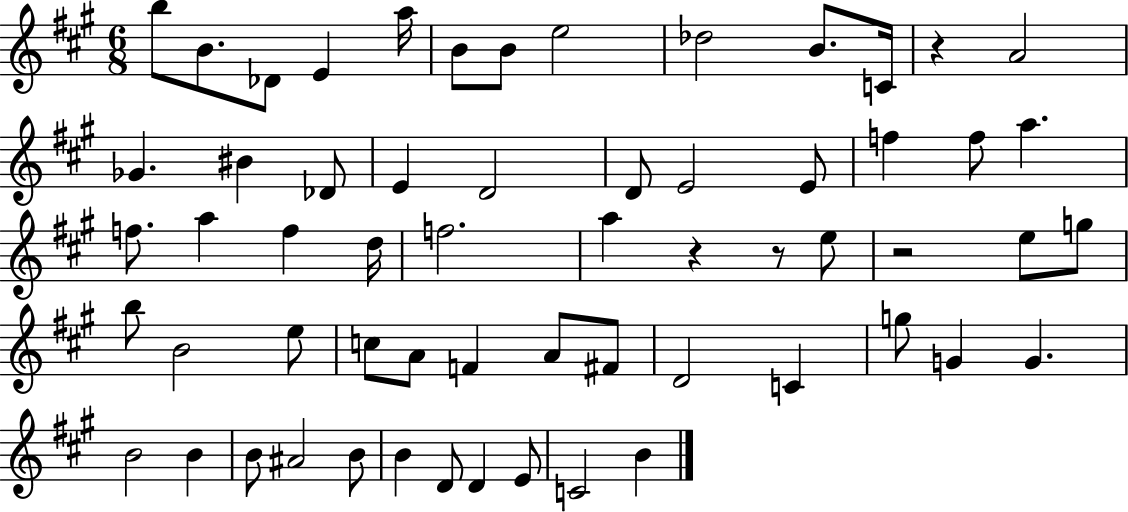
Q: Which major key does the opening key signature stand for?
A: A major